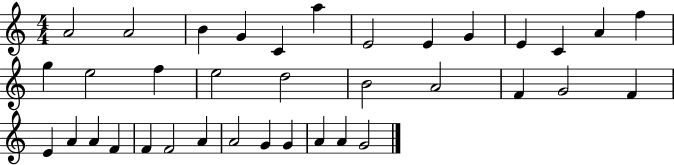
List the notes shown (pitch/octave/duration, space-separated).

A4/h A4/h B4/q G4/q C4/q A5/q E4/h E4/q G4/q E4/q C4/q A4/q F5/q G5/q E5/h F5/q E5/h D5/h B4/h A4/h F4/q G4/h F4/q E4/q A4/q A4/q F4/q F4/q F4/h A4/q A4/h G4/q G4/q A4/q A4/q G4/h